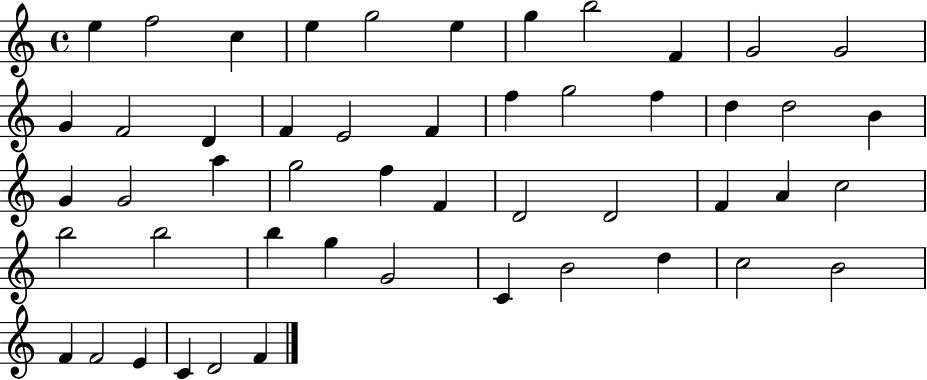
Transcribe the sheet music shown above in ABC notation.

X:1
T:
M:C
L:1/8
K:C
e2 f4 c2 | e2 g4 e2 | g2 b4 F2 | G4 G4 |
G2 F4 D2 | F2 E4 F2 | f2 g4 f2 | d2 d4 B2 |
G2 G4 a2 | g4 f2 F2 | D4 D4 | F2 A2 c4 |
b4 b4 | b2 g2 G4 | C2 B4 d2 | c4 B4 |
F2 F4 E2 | C2 D4 F2 |]